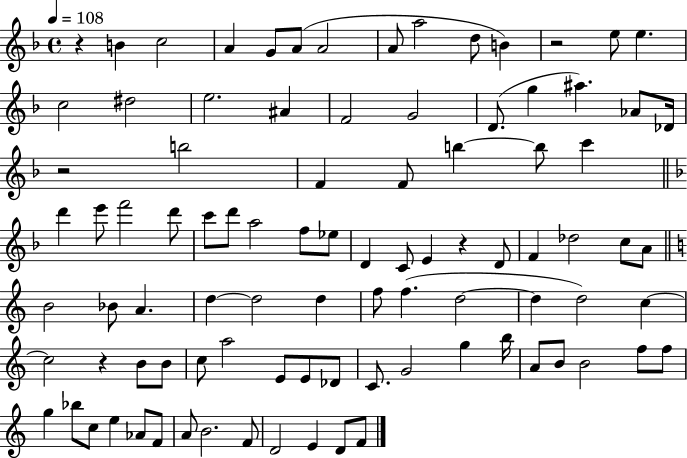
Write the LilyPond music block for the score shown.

{
  \clef treble
  \time 4/4
  \defaultTimeSignature
  \key f \major
  \tempo 4 = 108
  r4 b'4 c''2 | a'4 g'8 a'8( a'2 | a'8 a''2 d''8 b'4) | r2 e''8 e''4. | \break c''2 dis''2 | e''2. ais'4 | f'2 g'2 | d'8.( g''4 ais''4.) aes'8 des'16 | \break r2 b''2 | f'4 f'8 b''4~ b''8 c'''4 | \bar "||" \break \key d \minor d'''4 e'''8 f'''2 d'''8 | c'''8 d'''8 a''2 f''8 ees''8 | d'4 c'8 e'4 r4 d'8 | f'4 des''2 c''8 a'8 | \break \bar "||" \break \key c \major b'2 bes'8 a'4. | d''4~ d''2 d''4 | f''8 f''4.( d''2~ | d''4 d''2) c''4~ | \break c''2 r4 b'8 b'8 | c''8 a''2 e'8 e'8 des'8 | c'8. g'2 g''4 b''16 | a'8 b'8 b'2 f''8 f''8 | \break g''4 bes''8 c''8 e''4 aes'8 f'8 | a'8 b'2. f'8 | d'2 e'4 d'8 f'8 | \bar "|."
}